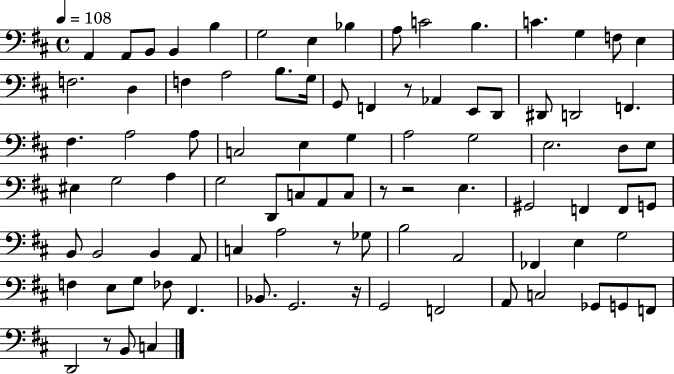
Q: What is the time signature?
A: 4/4